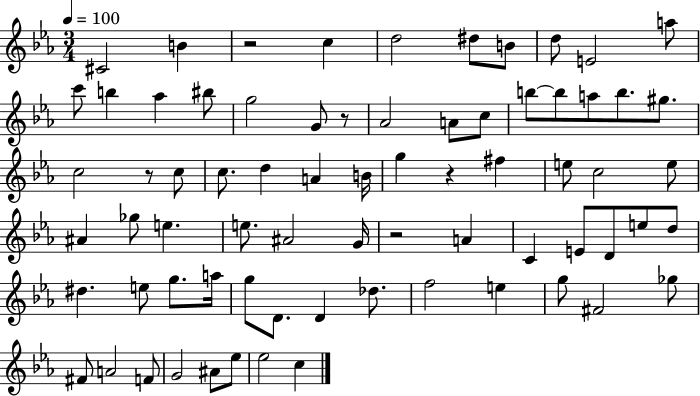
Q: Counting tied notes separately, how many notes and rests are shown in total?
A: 72